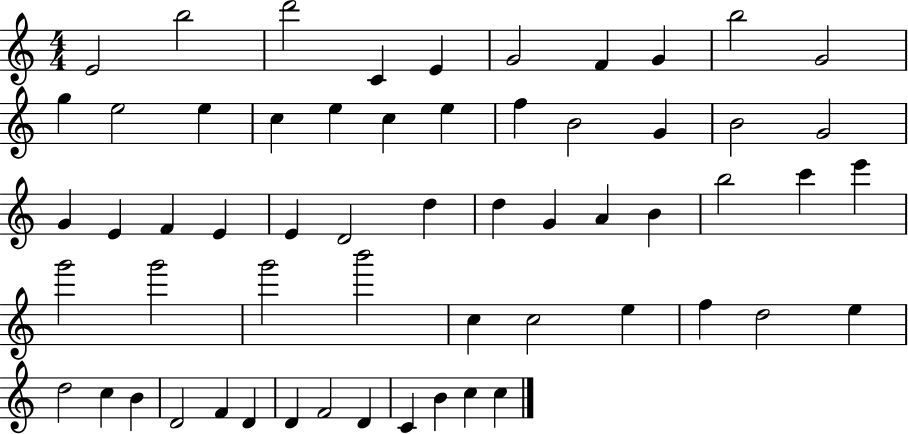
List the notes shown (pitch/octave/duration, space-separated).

E4/h B5/h D6/h C4/q E4/q G4/h F4/q G4/q B5/h G4/h G5/q E5/h E5/q C5/q E5/q C5/q E5/q F5/q B4/h G4/q B4/h G4/h G4/q E4/q F4/q E4/q E4/q D4/h D5/q D5/q G4/q A4/q B4/q B5/h C6/q E6/q G6/h G6/h G6/h B6/h C5/q C5/h E5/q F5/q D5/h E5/q D5/h C5/q B4/q D4/h F4/q D4/q D4/q F4/h D4/q C4/q B4/q C5/q C5/q